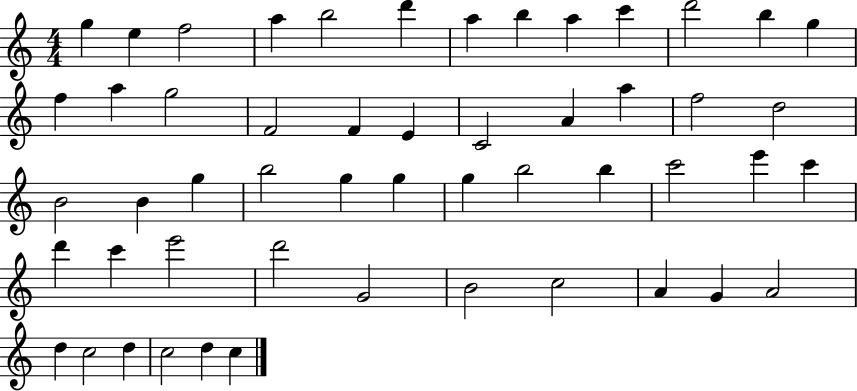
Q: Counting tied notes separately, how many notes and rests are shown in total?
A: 52